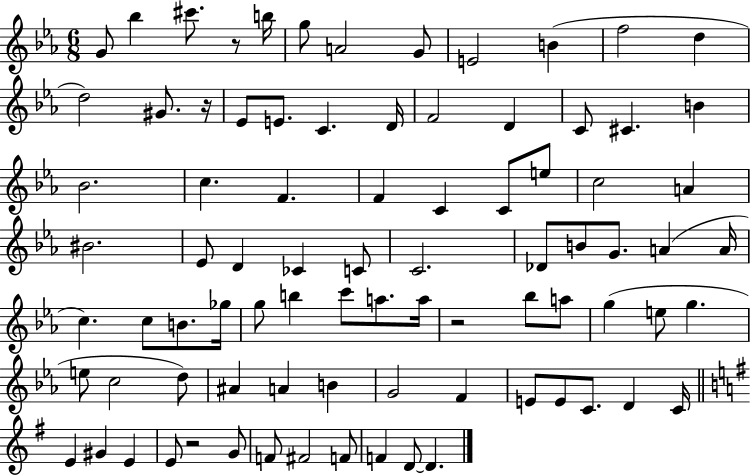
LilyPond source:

{
  \clef treble
  \numericTimeSignature
  \time 6/8
  \key ees \major
  g'8 bes''4 cis'''8. r8 b''16 | g''8 a'2 g'8 | e'2 b'4( | f''2 d''4 | \break d''2) gis'8. r16 | ees'8 e'8. c'4. d'16 | f'2 d'4 | c'8 cis'4. b'4 | \break bes'2. | c''4. f'4. | f'4 c'4 c'8 e''8 | c''2 a'4 | \break bis'2. | ees'8 d'4 ces'4 c'8 | c'2. | des'8 b'8 g'8. a'4( a'16 | \break c''4.) c''8 b'8. ges''16 | g''8 b''4 c'''8 a''8. a''16 | r2 bes''8 a''8 | g''4( e''8 g''4. | \break e''8 c''2 d''8) | ais'4 a'4 b'4 | g'2 f'4 | e'8 e'8 c'8. d'4 c'16 | \break \bar "||" \break \key e \minor e'4 gis'4 e'4 | e'8 r2 g'8 | f'8 fis'2 f'8 | f'4 d'8~ d'4. | \break \bar "|."
}